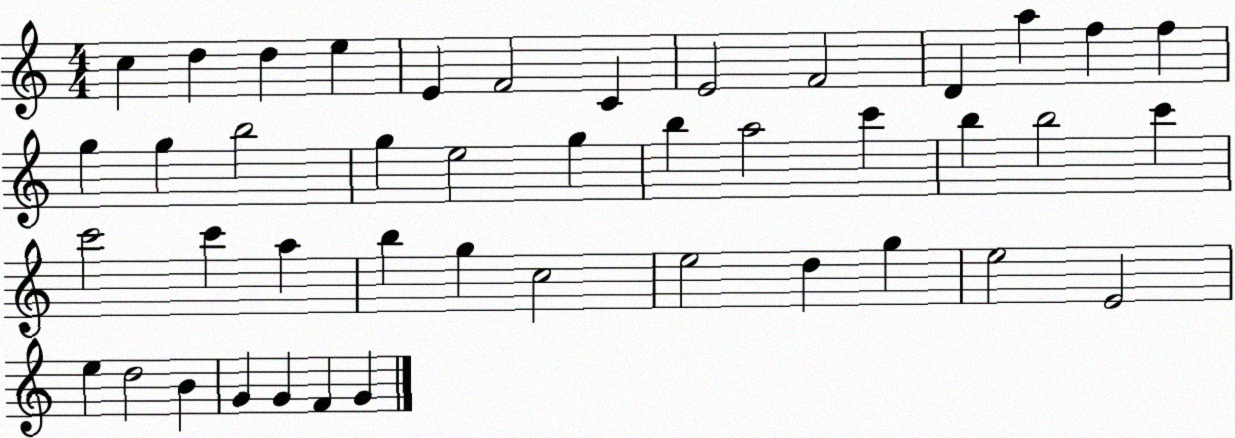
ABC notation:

X:1
T:
M:4/4
L:1/8
K:C
c2 d2 d2 e2 | E2 F4 C2 | E4 F4 | D2 a2 f2 f2 |
g2 g2 b4 | g2 e4 g2 | b2 a4 c'2 | b2 b4 c'2 |
c'4 c'2 a2 | b2 g2 c4 | e4 d2 g2 | e4 E4 |
e2 d4 B2 | G2 G2 F2 G2 |]